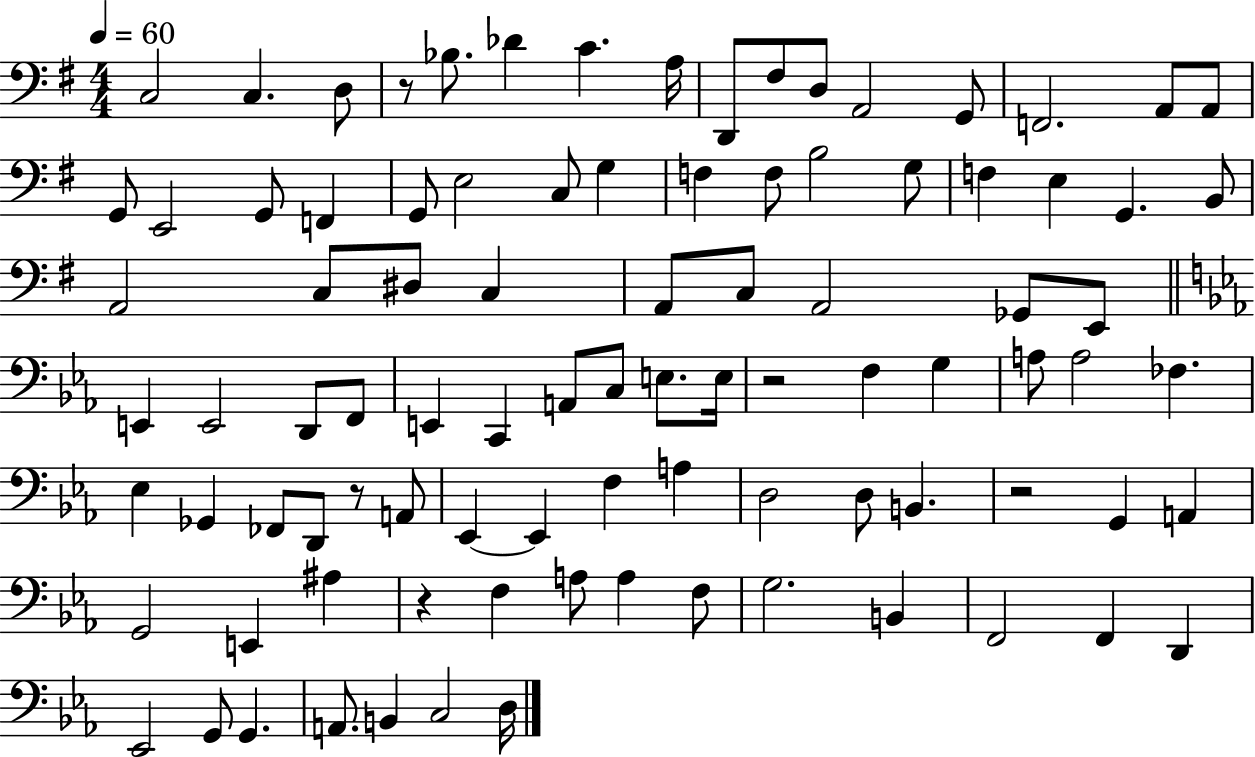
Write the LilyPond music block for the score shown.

{
  \clef bass
  \numericTimeSignature
  \time 4/4
  \key g \major
  \tempo 4 = 60
  c2 c4. d8 | r8 bes8. des'4 c'4. a16 | d,8 fis8 d8 a,2 g,8 | f,2. a,8 a,8 | \break g,8 e,2 g,8 f,4 | g,8 e2 c8 g4 | f4 f8 b2 g8 | f4 e4 g,4. b,8 | \break a,2 c8 dis8 c4 | a,8 c8 a,2 ges,8 e,8 | \bar "||" \break \key ees \major e,4 e,2 d,8 f,8 | e,4 c,4 a,8 c8 e8. e16 | r2 f4 g4 | a8 a2 fes4. | \break ees4 ges,4 fes,8 d,8 r8 a,8 | ees,4~ ees,4 f4 a4 | d2 d8 b,4. | r2 g,4 a,4 | \break g,2 e,4 ais4 | r4 f4 a8 a4 f8 | g2. b,4 | f,2 f,4 d,4 | \break ees,2 g,8 g,4. | a,8. b,4 c2 d16 | \bar "|."
}